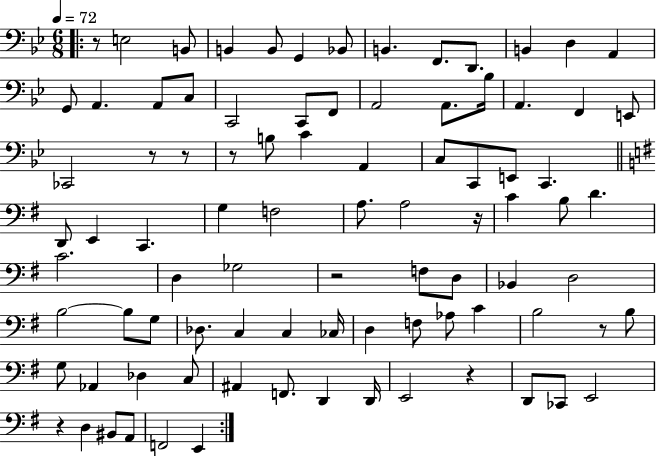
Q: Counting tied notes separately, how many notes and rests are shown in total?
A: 89